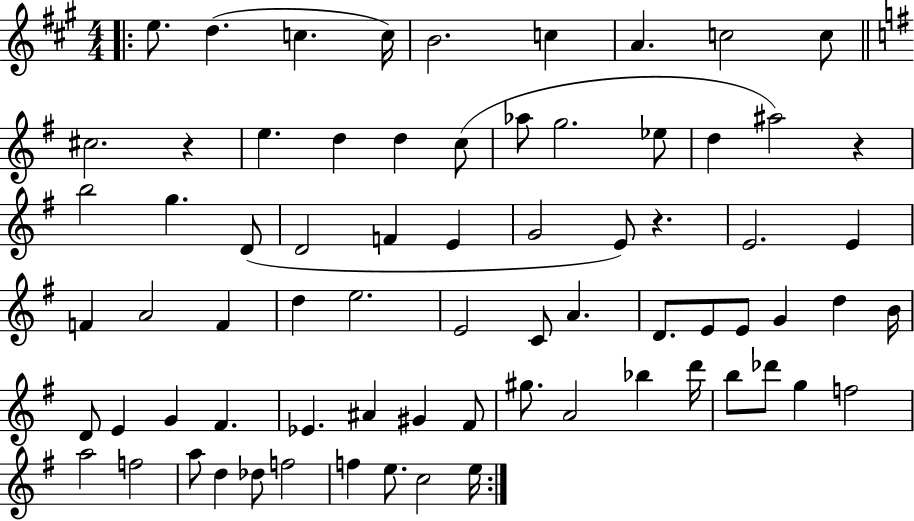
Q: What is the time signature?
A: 4/4